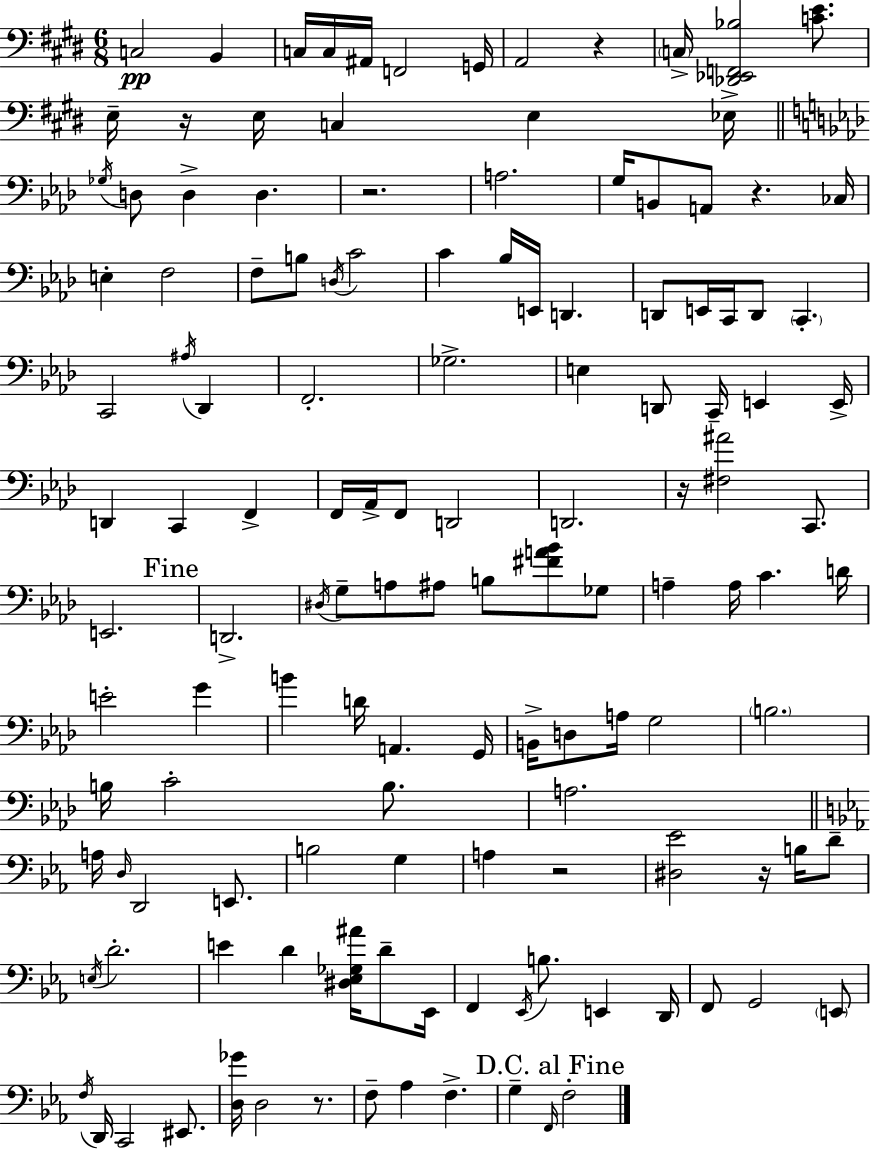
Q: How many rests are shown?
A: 8